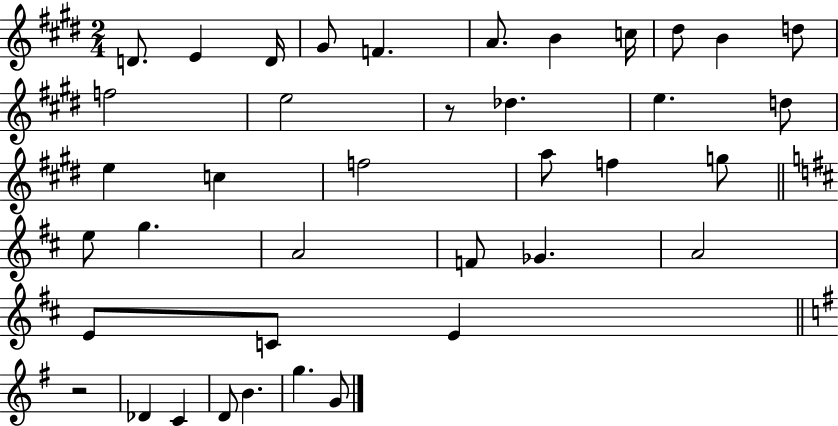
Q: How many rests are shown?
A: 2